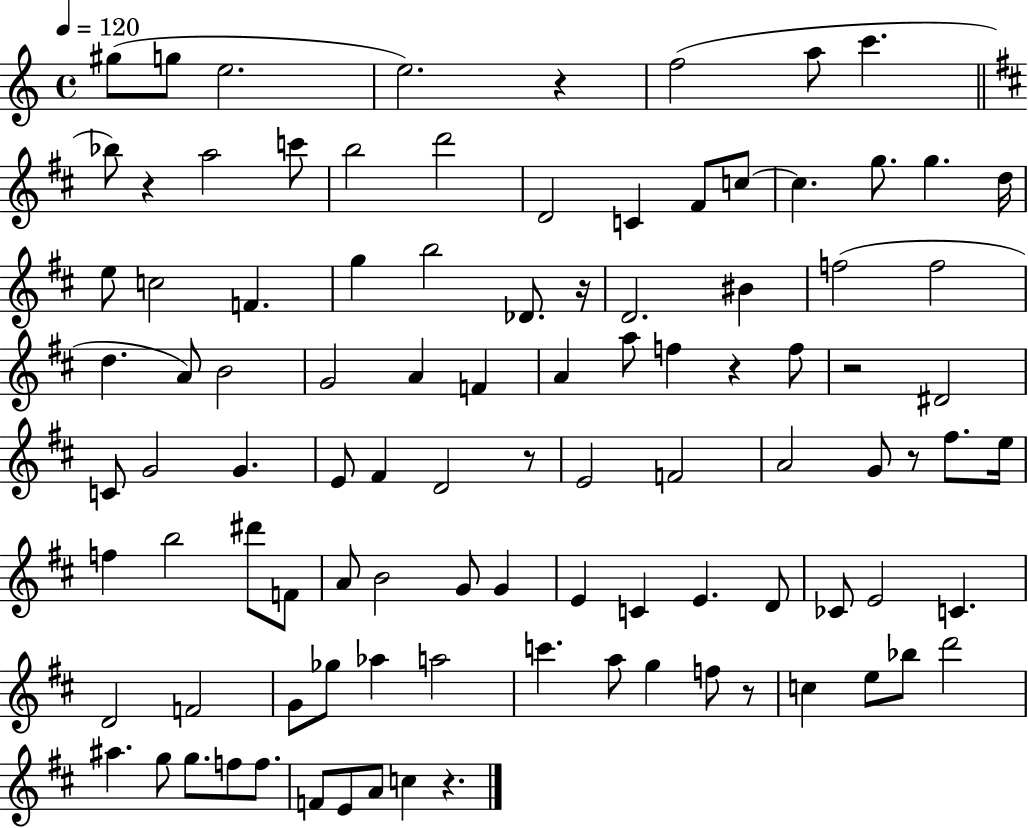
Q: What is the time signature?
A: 4/4